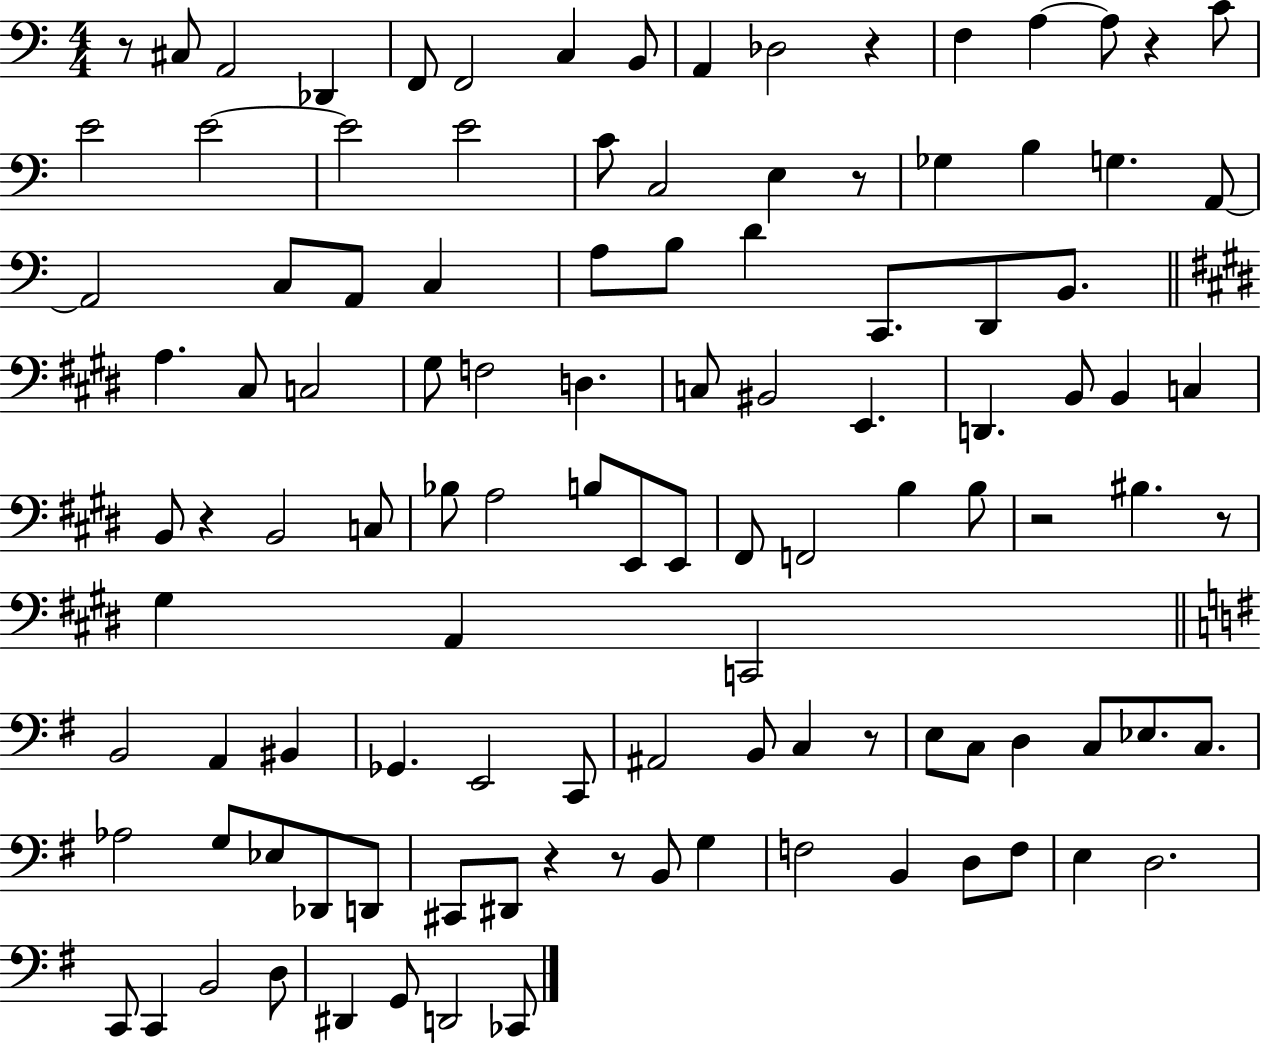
{
  \clef bass
  \numericTimeSignature
  \time 4/4
  \key c \major
  r8 cis8 a,2 des,4 | f,8 f,2 c4 b,8 | a,4 des2 r4 | f4 a4~ a8 r4 c'8 | \break e'2 e'2~ | e'2 e'2 | c'8 c2 e4 r8 | ges4 b4 g4. a,8~ | \break a,2 c8 a,8 c4 | a8 b8 d'4 c,8. d,8 b,8. | \bar "||" \break \key e \major a4. cis8 c2 | gis8 f2 d4. | c8 bis,2 e,4. | d,4. b,8 b,4 c4 | \break b,8 r4 b,2 c8 | bes8 a2 b8 e,8 e,8 | fis,8 f,2 b4 b8 | r2 bis4. r8 | \break gis4 a,4 c,2 | \bar "||" \break \key e \minor b,2 a,4 bis,4 | ges,4. e,2 c,8 | ais,2 b,8 c4 r8 | e8 c8 d4 c8 ees8. c8. | \break aes2 g8 ees8 des,8 d,8 | cis,8 dis,8 r4 r8 b,8 g4 | f2 b,4 d8 f8 | e4 d2. | \break c,8 c,4 b,2 d8 | dis,4 g,8 d,2 ces,8 | \bar "|."
}